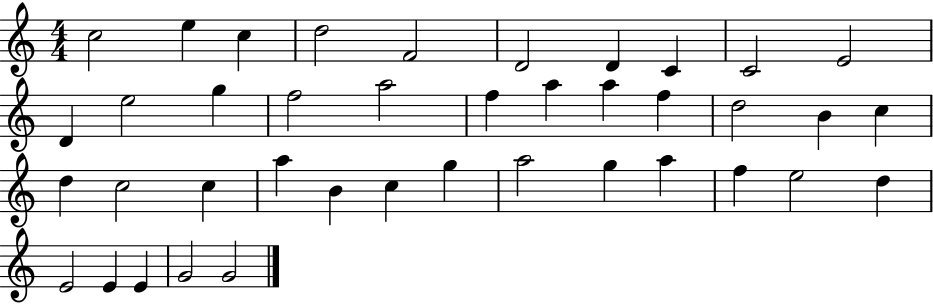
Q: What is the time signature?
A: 4/4